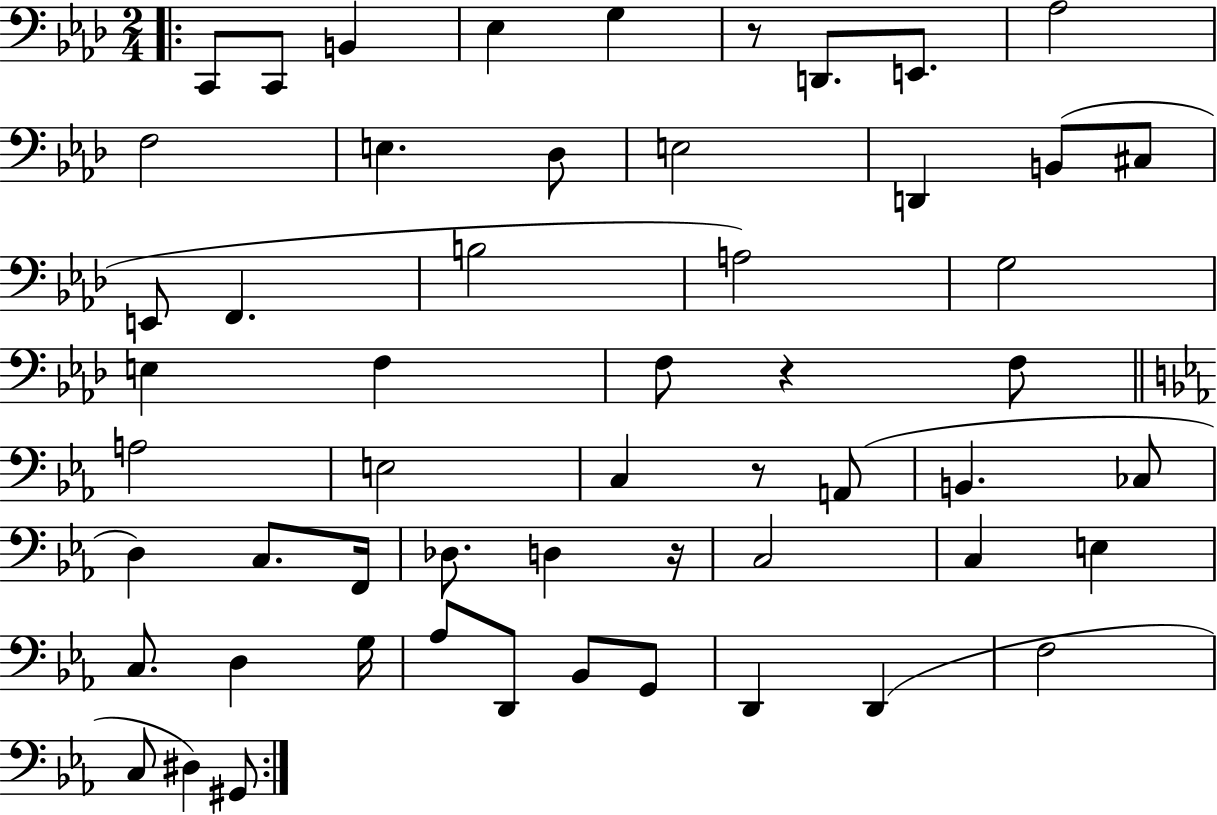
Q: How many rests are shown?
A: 4